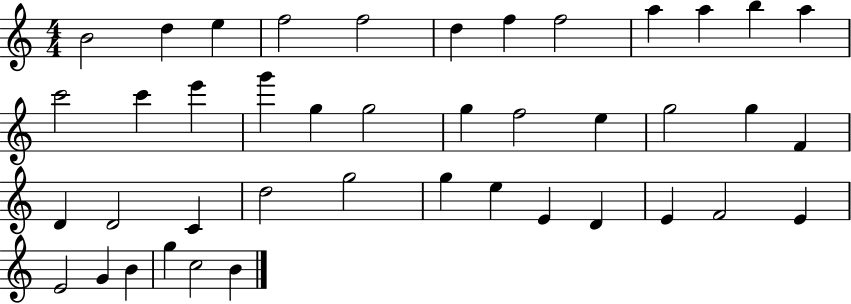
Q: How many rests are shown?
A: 0